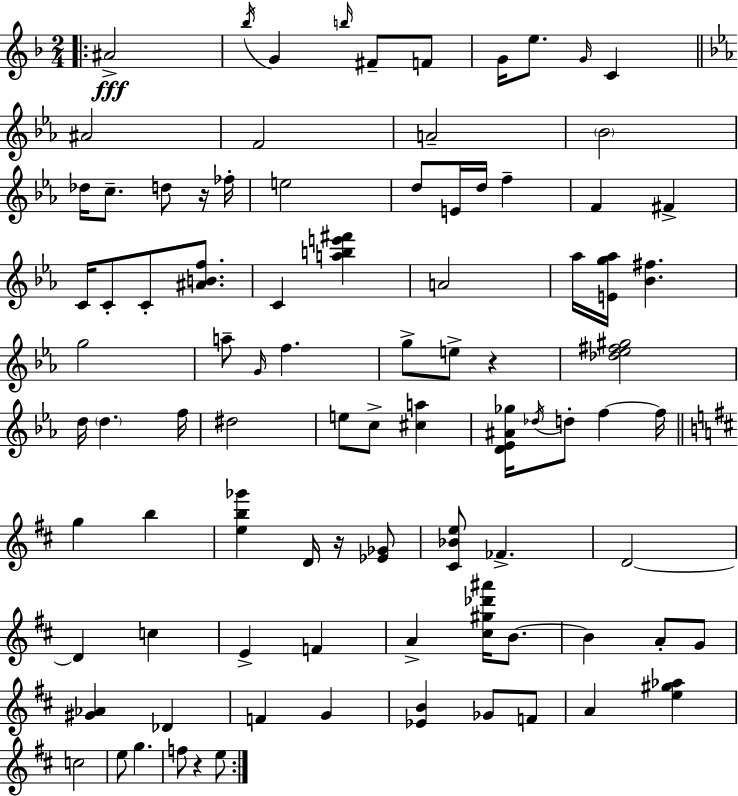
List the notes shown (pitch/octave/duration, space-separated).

A#4/h {Bb5/s} G4/q {B5/s} F#4/e F4/e G4/s E5/e. {G4/s} C4/q A#4/h F4/h A4/h Bb4/h Db5/s C5/e. D5/e R/s Fb5/s E5/h D5/e E4/s D5/s F5/q F4/q F#4/q C4/s C4/e C4/e [A#4,B4,F5]/e. C4/q [A5,B5,E6,F#6]/q A4/h Ab5/s [E4,G5,Ab5]/s [Bb4,F#5]/q. G5/h A5/e {G4/s} F5/q. G5/e E5/e R/q [Db5,Eb5,F#5,G#5]/h D5/s D5/q. F5/s D#5/h E5/e C5/e [C#5,A5]/q [D4,Eb4,A#4,Gb5]/s {Db5/s} D5/e F5/q F5/s G5/q B5/q [E5,B5,Gb6]/q D4/s R/s [Eb4,Gb4]/e [C#4,Bb4,E5]/e Fb4/q. D4/h D4/q C5/q E4/q F4/q A4/q [C#5,G#5,Db6,A#6]/s B4/e. B4/q A4/e G4/e [G#4,Ab4]/q Db4/q F4/q G4/q [Eb4,B4]/q Gb4/e F4/e A4/q [E5,G#5,Ab5]/q C5/h E5/e G5/q. F5/e R/q E5/e